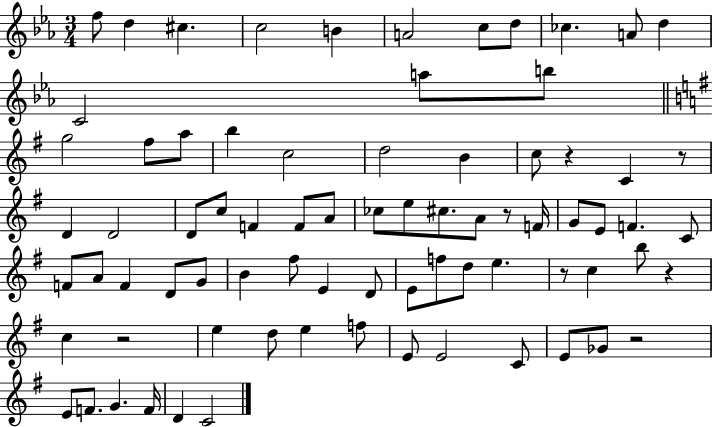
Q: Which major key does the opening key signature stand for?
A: Eb major